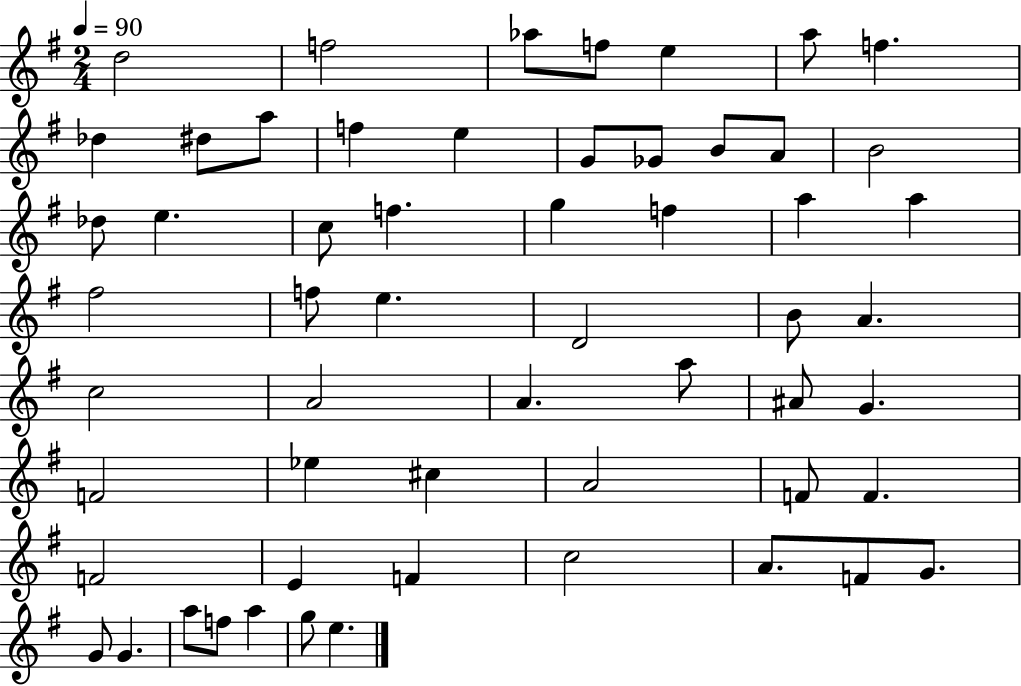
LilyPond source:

{
  \clef treble
  \numericTimeSignature
  \time 2/4
  \key g \major
  \tempo 4 = 90
  d''2 | f''2 | aes''8 f''8 e''4 | a''8 f''4. | \break des''4 dis''8 a''8 | f''4 e''4 | g'8 ges'8 b'8 a'8 | b'2 | \break des''8 e''4. | c''8 f''4. | g''4 f''4 | a''4 a''4 | \break fis''2 | f''8 e''4. | d'2 | b'8 a'4. | \break c''2 | a'2 | a'4. a''8 | ais'8 g'4. | \break f'2 | ees''4 cis''4 | a'2 | f'8 f'4. | \break f'2 | e'4 f'4 | c''2 | a'8. f'8 g'8. | \break g'8 g'4. | a''8 f''8 a''4 | g''8 e''4. | \bar "|."
}